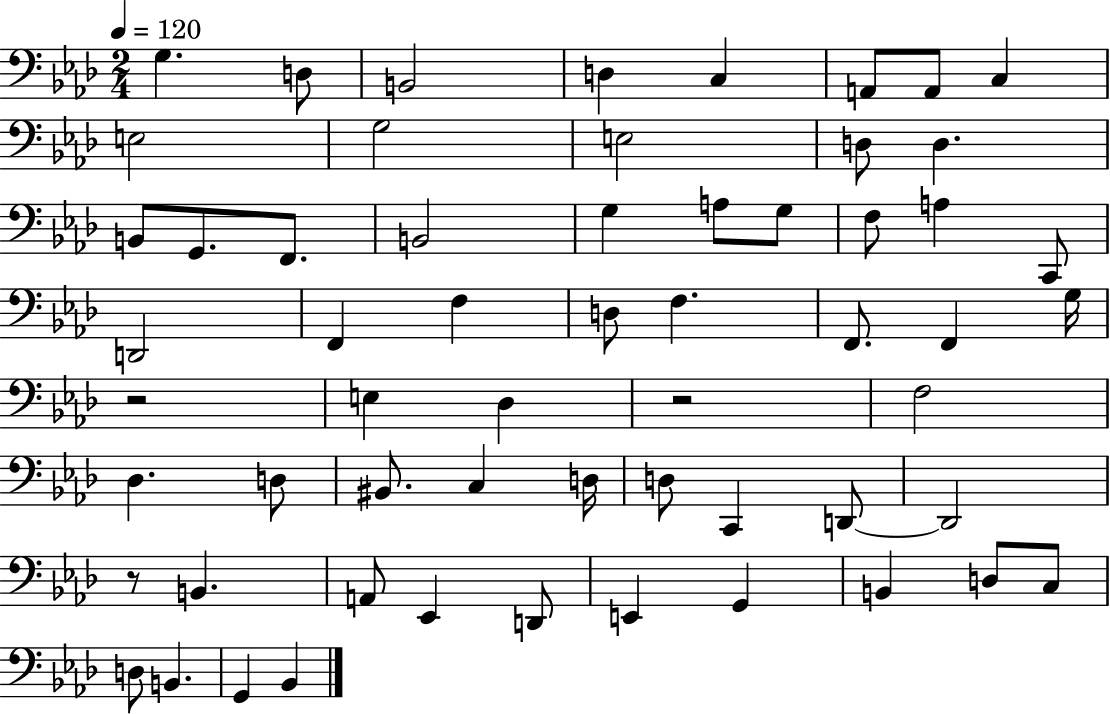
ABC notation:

X:1
T:
M:2/4
L:1/8
Q:1/4=120
K:Ab clef=bass
G,3 =D, | =B,,4 | =D,2 C,2 | =A,, =A,, C,2 |
=E,4 | G,4 | =E,4 | =D, =D,3 |
=B,, G,,3/2 F,,3/2 | =B,,4 | G,2 =A, G, | F, =A,2 C,, |
=D,,4 | F,,2 F,2 | =D, F,3 | F,,3/2 F,,2 G,/2 |
z4 | =E,2 D,2 | z4 | F,4 |
D,3 =D, | ^B,,3/2 C,2 =D,/2 | =D, C,,2 =D,,- | =D,,4 |
z =B,,3 | =A,, E,,2 =D,, | =E,,2 G,,2 | =B,,2 =D, C, |
=D, =B,,3 | G,,2 B,,2 |]